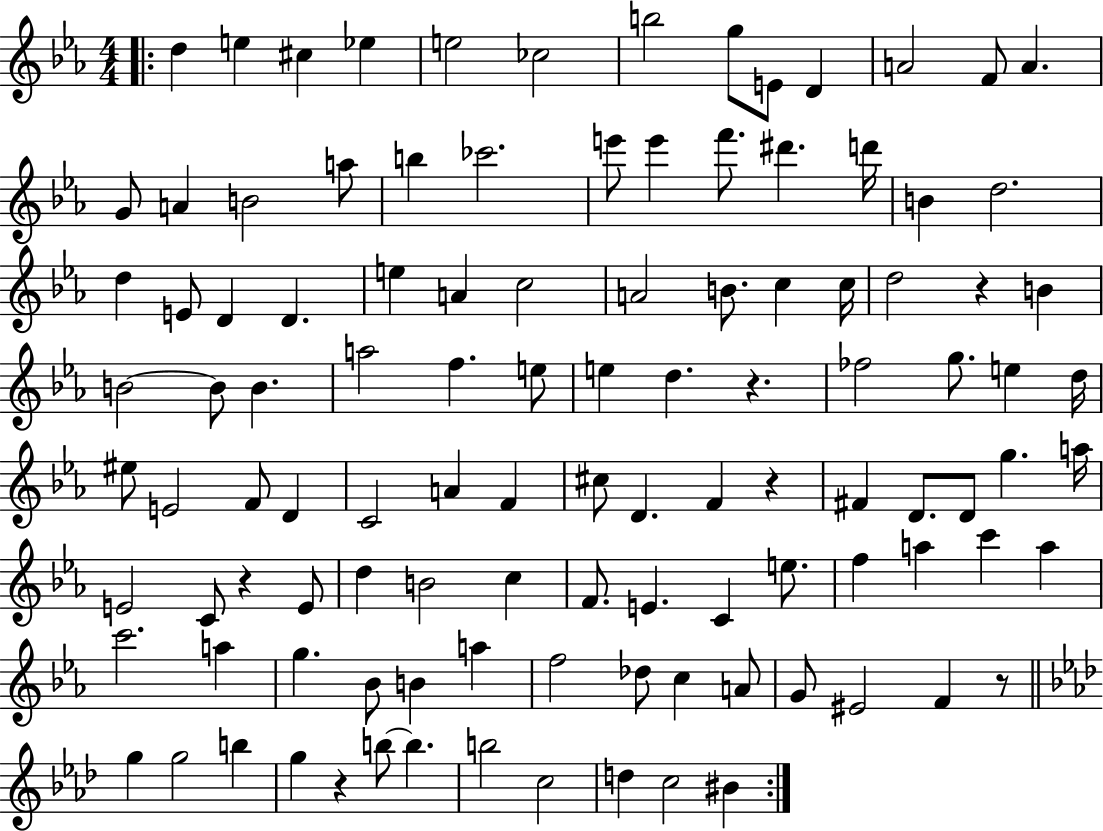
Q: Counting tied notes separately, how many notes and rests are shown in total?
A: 110